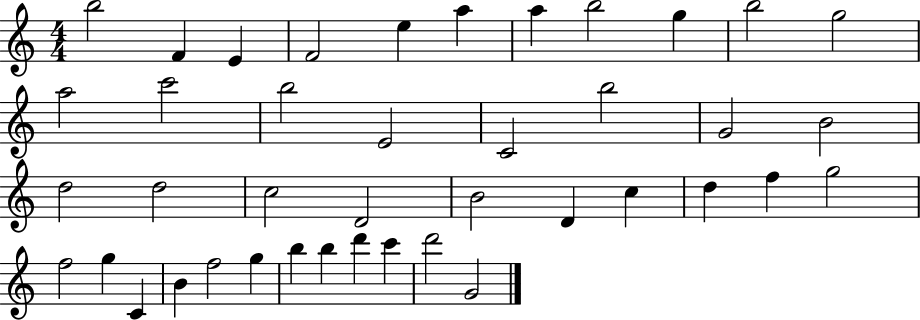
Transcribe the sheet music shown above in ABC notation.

X:1
T:
M:4/4
L:1/8
K:C
b4 F2 E2 | F4 e2 a2 | a2 b4 g2 | b4 g4 |
a4 c'4 | b4 E4 | C4 b4 | G4 B4 |
d4 d4 | c4 D4 | B4 D2 c2 | d2 f2 g4 |
f4 g2 C2 | B2 f4 g2 | b2 b2 d'2 c'2 | d'4 G4 |]